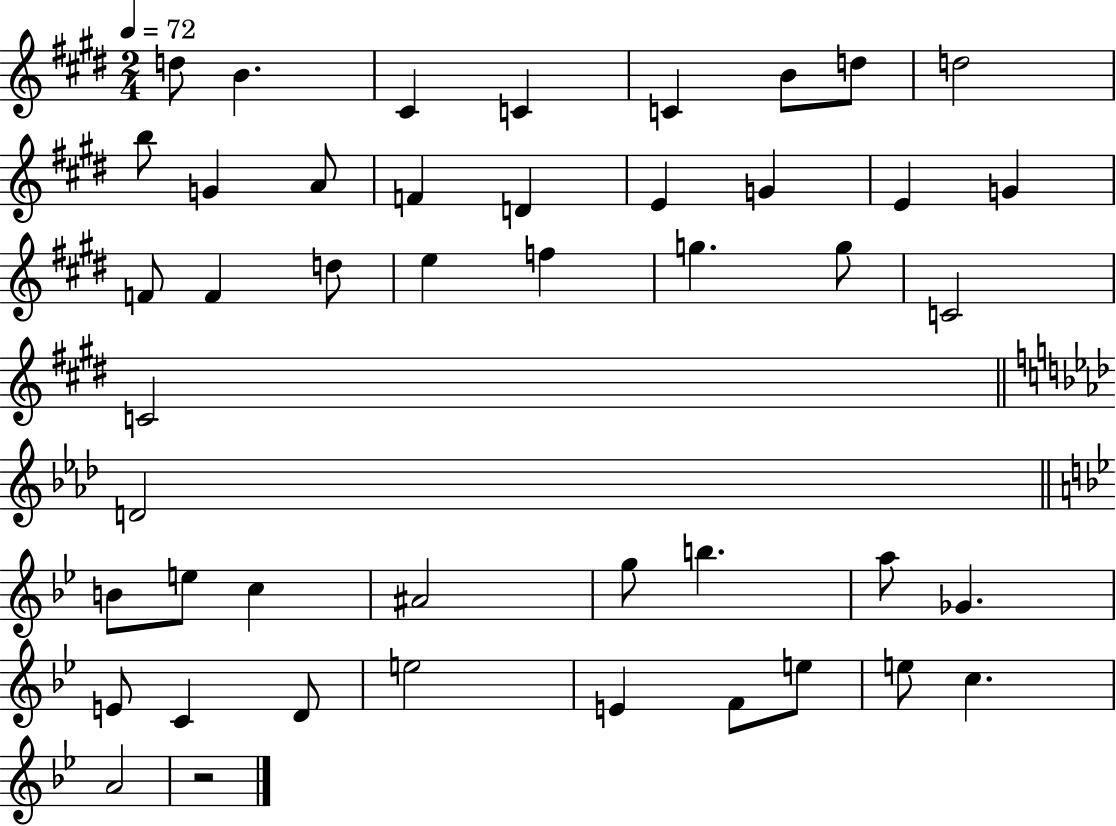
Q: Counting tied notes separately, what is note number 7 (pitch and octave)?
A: D5